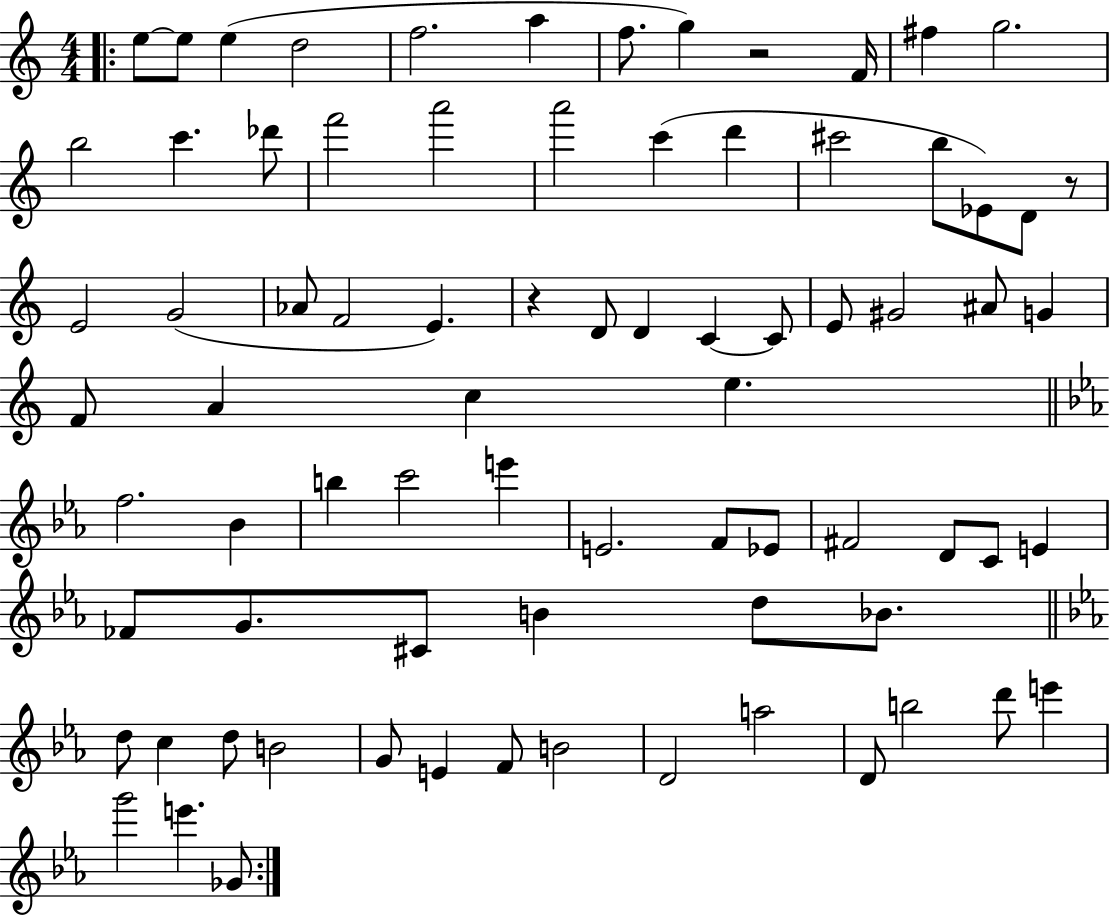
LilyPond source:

{
  \clef treble
  \numericTimeSignature
  \time 4/4
  \key c \major
  \repeat volta 2 { \bar ".|:" e''8~ e''8 e''4( d''2 | f''2. a''4 | f''8. g''4) r2 f'16 | fis''4 g''2. | \break b''2 c'''4. des'''8 | f'''2 a'''2 | a'''2 c'''4( d'''4 | cis'''2 b''8 ees'8) d'8 r8 | \break e'2 g'2( | aes'8 f'2 e'4.) | r4 d'8 d'4 c'4~ c'8 | e'8 gis'2 ais'8 g'4 | \break f'8 a'4 c''4 e''4. | \bar "||" \break \key c \minor f''2. bes'4 | b''4 c'''2 e'''4 | e'2. f'8 ees'8 | fis'2 d'8 c'8 e'4 | \break fes'8 g'8. cis'8 b'4 d''8 bes'8. | \bar "||" \break \key ees \major d''8 c''4 d''8 b'2 | g'8 e'4 f'8 b'2 | d'2 a''2 | d'8 b''2 d'''8 e'''4 | \break g'''2 e'''4. ges'8 | }
}